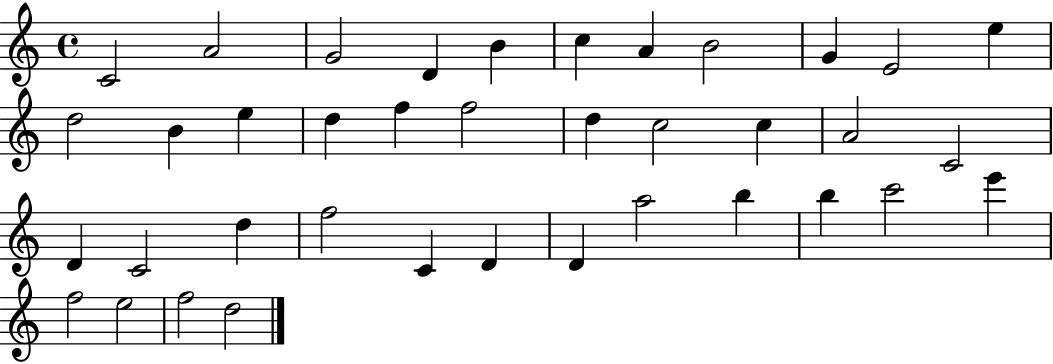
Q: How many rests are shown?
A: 0